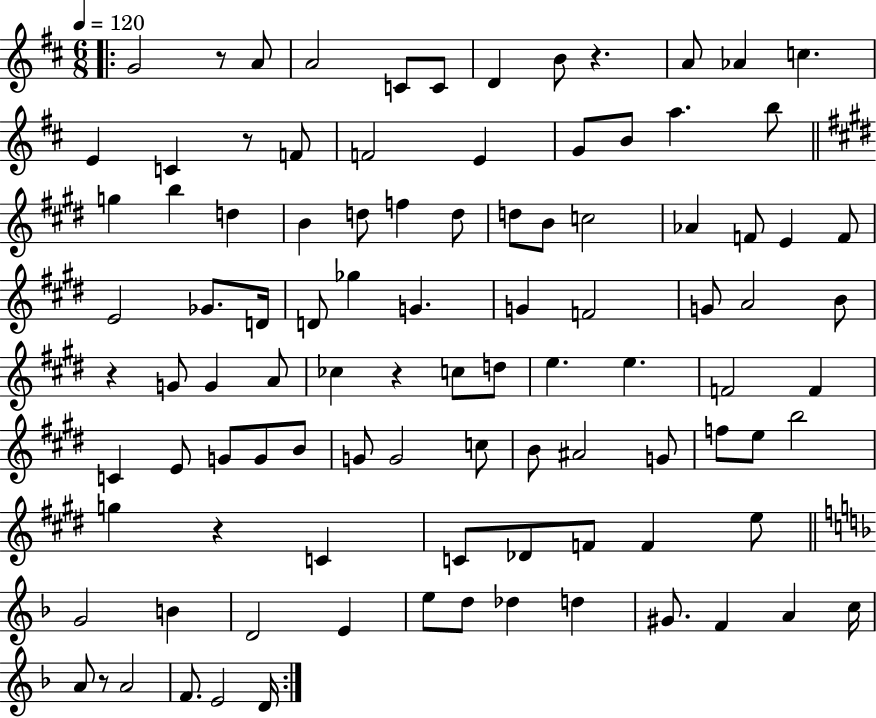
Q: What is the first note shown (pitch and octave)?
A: G4